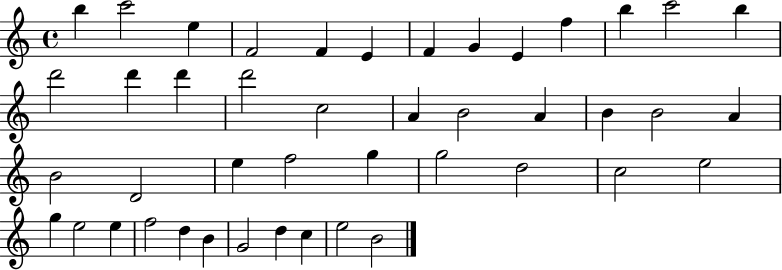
B5/q C6/h E5/q F4/h F4/q E4/q F4/q G4/q E4/q F5/q B5/q C6/h B5/q D6/h D6/q D6/q D6/h C5/h A4/q B4/h A4/q B4/q B4/h A4/q B4/h D4/h E5/q F5/h G5/q G5/h D5/h C5/h E5/h G5/q E5/h E5/q F5/h D5/q B4/q G4/h D5/q C5/q E5/h B4/h